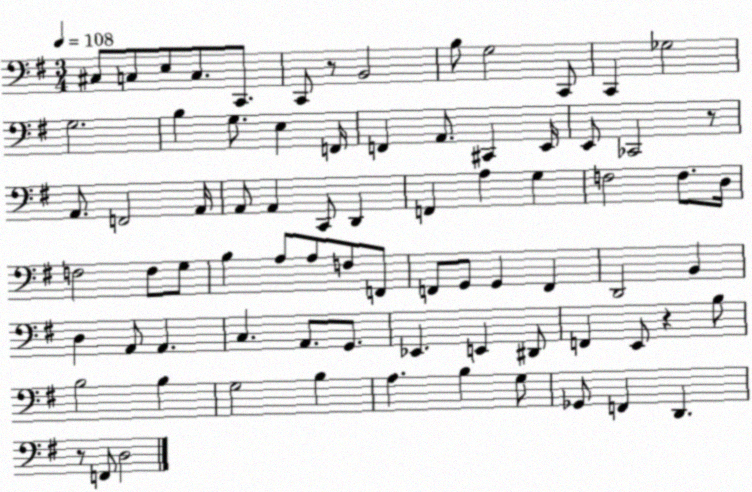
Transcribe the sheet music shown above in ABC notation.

X:1
T:
M:3/4
L:1/8
Q:1/4=108
K:G clef=bass
^C, =C, E, =C,3/2 =C,,3/2 | C,, z B,,4 | B, G,4 C,, | C,,2 _G,4 |
G,6 | B,2 G,3/2 E,2 =F,,/2 | =F,,2 A,,3/2 ^C,,2 E,,/2 | E,, _C,,4 z |
A,,3/2 =F,,4 A,,/2 | A,, A,,2 C,, D,,2 | =F,,2 A,2 G,2 | =F,4 =F,3/2 D,/2 |
=F,4 =F, G, | B,2 A, A, =F, =F,, | =F,, G,, G,,2 =F,,2 | D,,4 B,,2 |
D,2 A,, A,,3 | C,3 A,,3/2 G,,3/2 | _E,,3 =E,,2 ^D,, | =F,,2 E,, z2 B, |
B,4 B,2 | G,4 B,2 | A,3 B,2 G, | _G,, =F,,2 D,,3 |
z =F,, D,4 |]